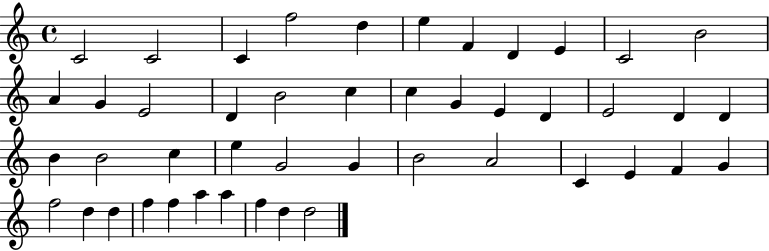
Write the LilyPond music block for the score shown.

{
  \clef treble
  \time 4/4
  \defaultTimeSignature
  \key c \major
  c'2 c'2 | c'4 f''2 d''4 | e''4 f'4 d'4 e'4 | c'2 b'2 | \break a'4 g'4 e'2 | d'4 b'2 c''4 | c''4 g'4 e'4 d'4 | e'2 d'4 d'4 | \break b'4 b'2 c''4 | e''4 g'2 g'4 | b'2 a'2 | c'4 e'4 f'4 g'4 | \break f''2 d''4 d''4 | f''4 f''4 a''4 a''4 | f''4 d''4 d''2 | \bar "|."
}